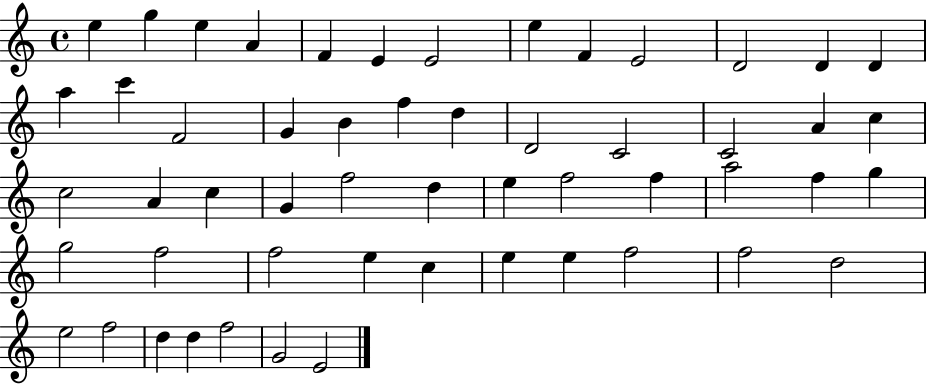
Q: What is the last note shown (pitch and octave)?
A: E4